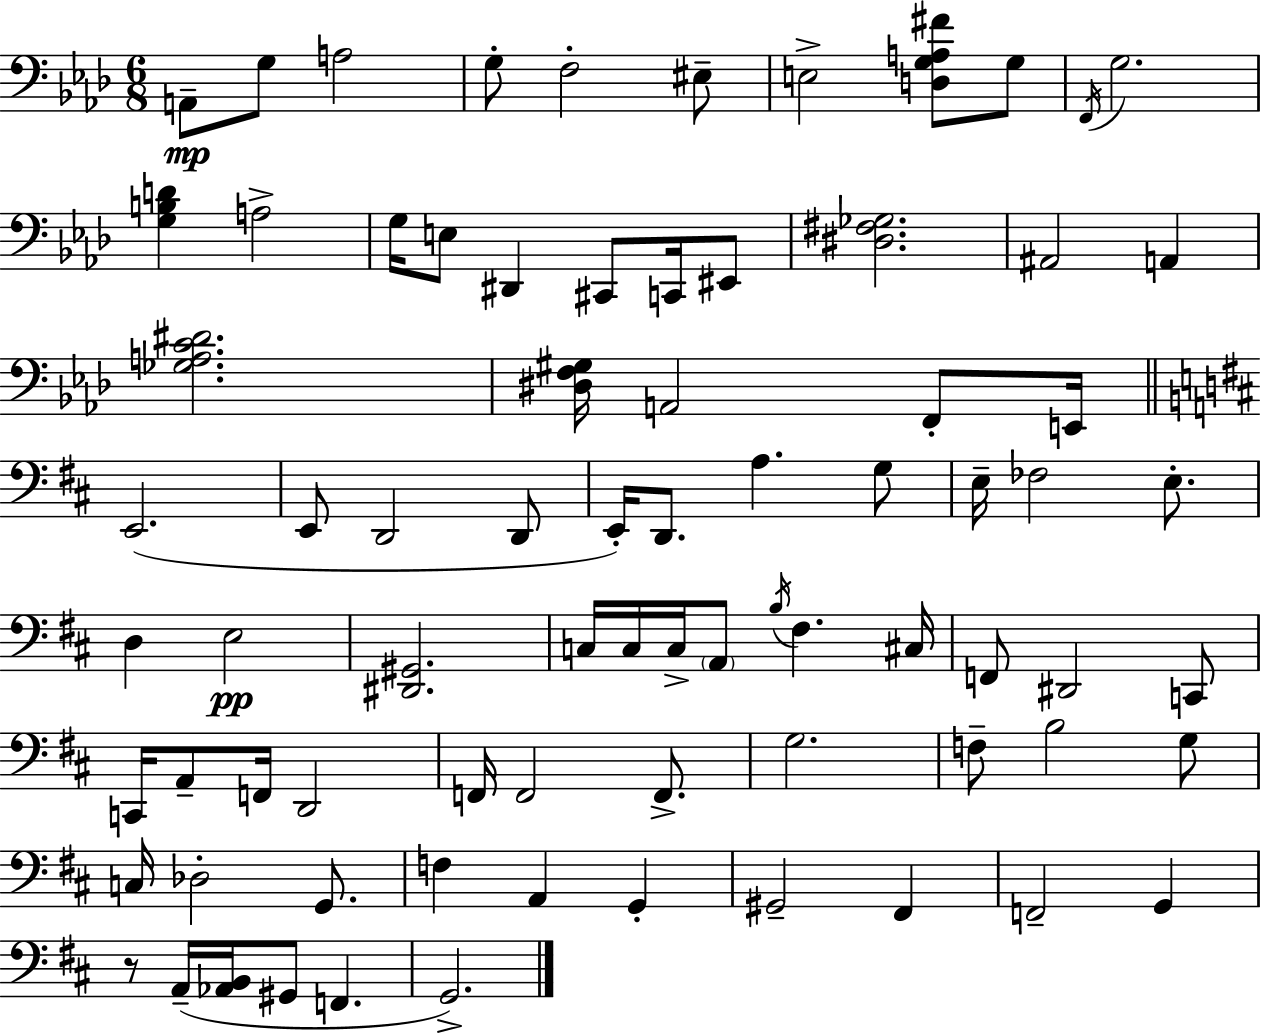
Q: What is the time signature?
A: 6/8